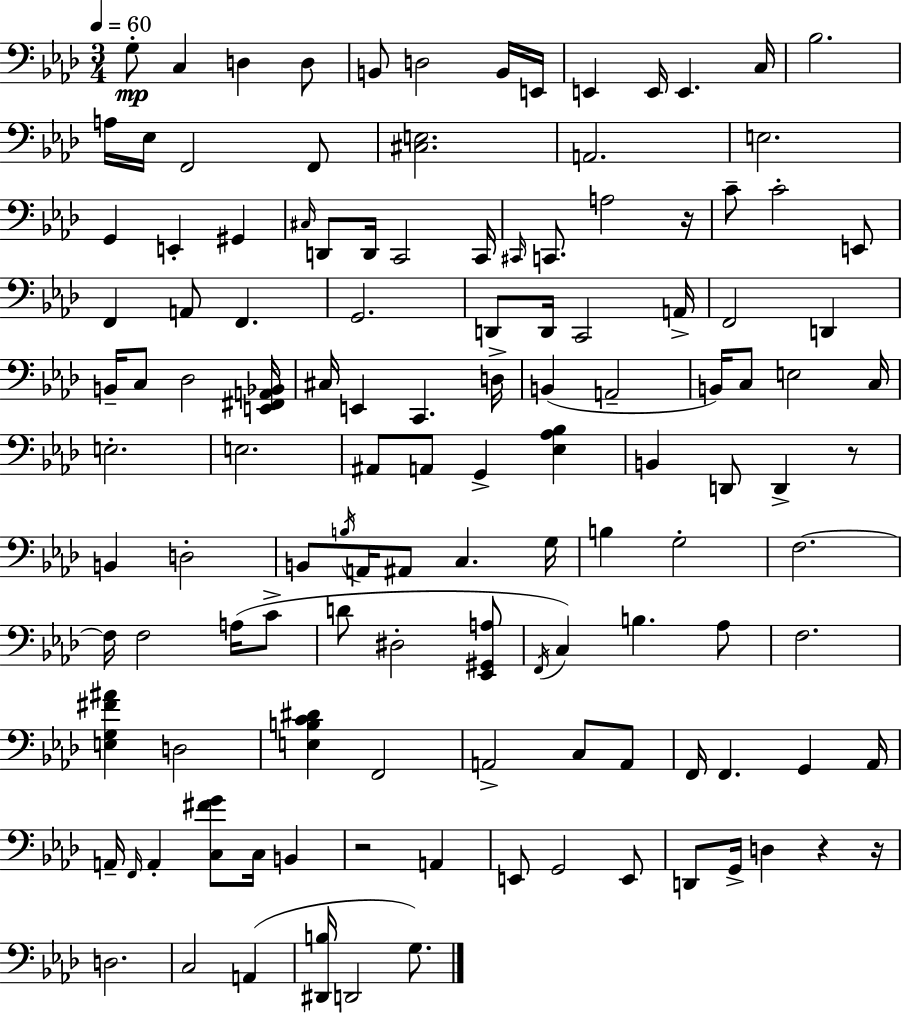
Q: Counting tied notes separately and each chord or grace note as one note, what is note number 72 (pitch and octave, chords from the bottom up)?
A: A2